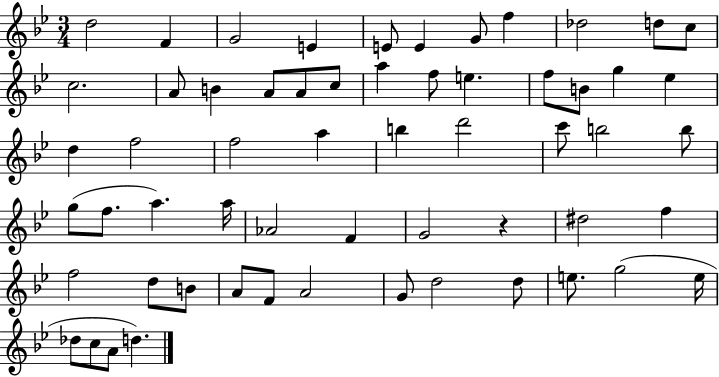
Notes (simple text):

D5/h F4/q G4/h E4/q E4/e E4/q G4/e F5/q Db5/h D5/e C5/e C5/h. A4/e B4/q A4/e A4/e C5/e A5/q F5/e E5/q. F5/e B4/e G5/q Eb5/q D5/q F5/h F5/h A5/q B5/q D6/h C6/e B5/h B5/e G5/e F5/e. A5/q. A5/s Ab4/h F4/q G4/h R/q D#5/h F5/q F5/h D5/e B4/e A4/e F4/e A4/h G4/e D5/h D5/e E5/e. G5/h E5/s Db5/e C5/e A4/e D5/q.